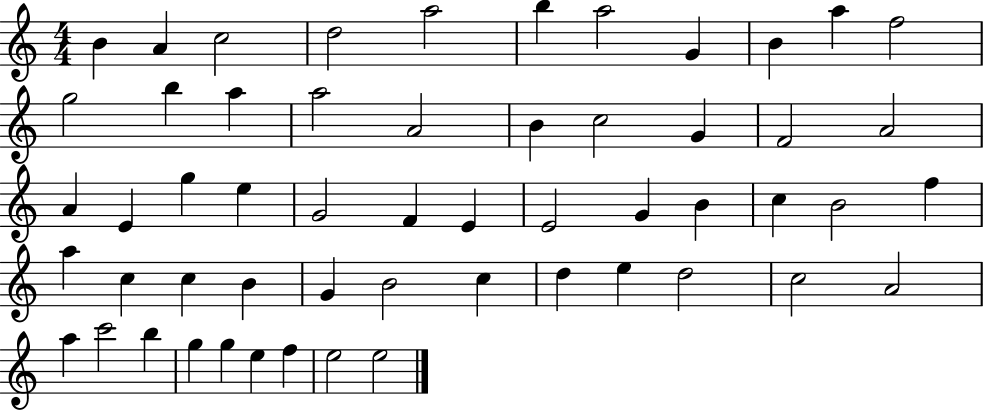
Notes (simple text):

B4/q A4/q C5/h D5/h A5/h B5/q A5/h G4/q B4/q A5/q F5/h G5/h B5/q A5/q A5/h A4/h B4/q C5/h G4/q F4/h A4/h A4/q E4/q G5/q E5/q G4/h F4/q E4/q E4/h G4/q B4/q C5/q B4/h F5/q A5/q C5/q C5/q B4/q G4/q B4/h C5/q D5/q E5/q D5/h C5/h A4/h A5/q C6/h B5/q G5/q G5/q E5/q F5/q E5/h E5/h